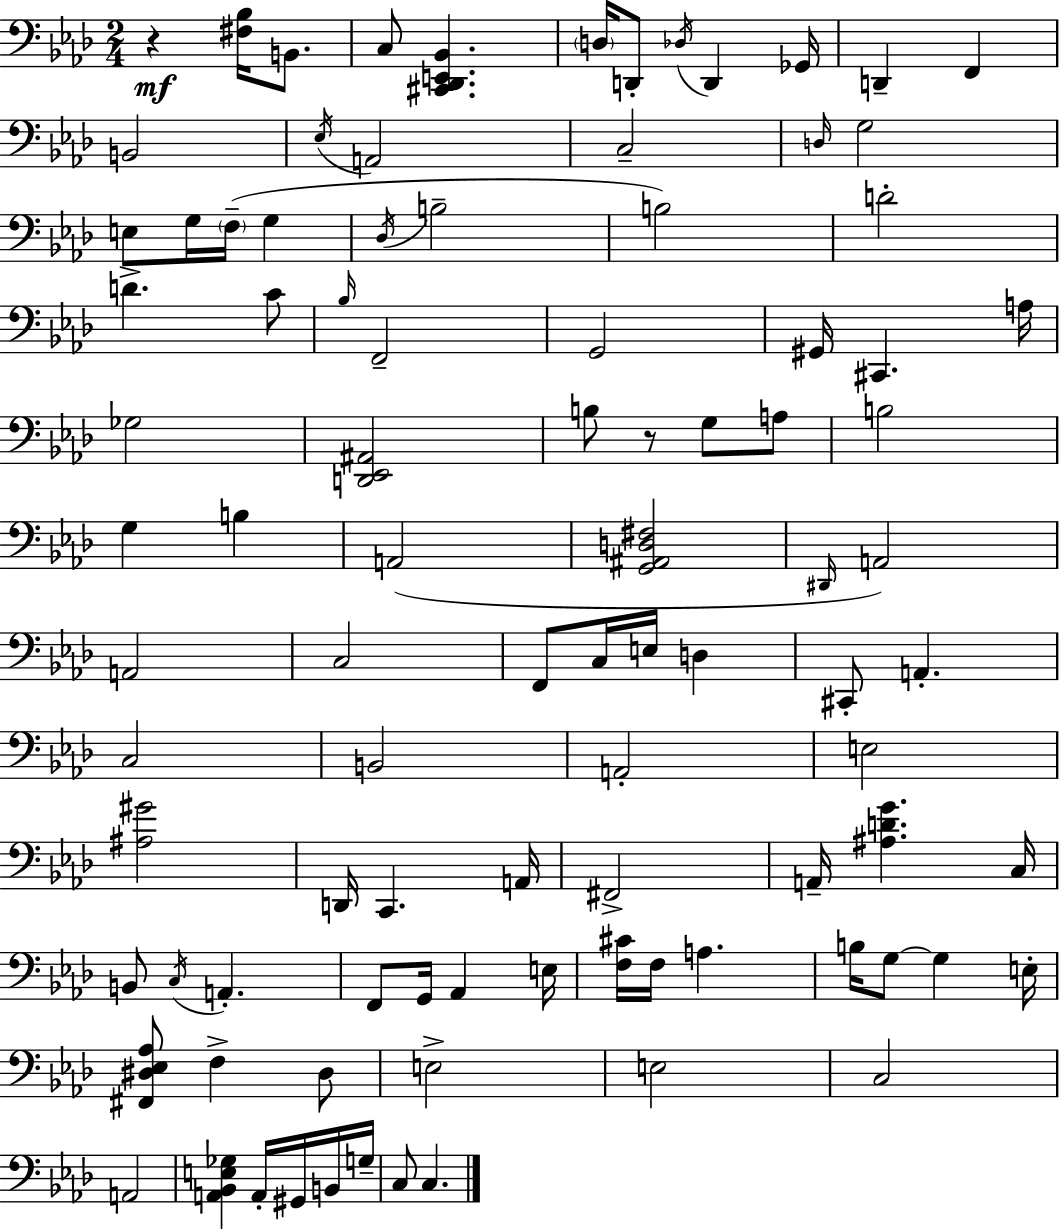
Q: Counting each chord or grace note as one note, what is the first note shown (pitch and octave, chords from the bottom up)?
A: [F#3,Bb3]